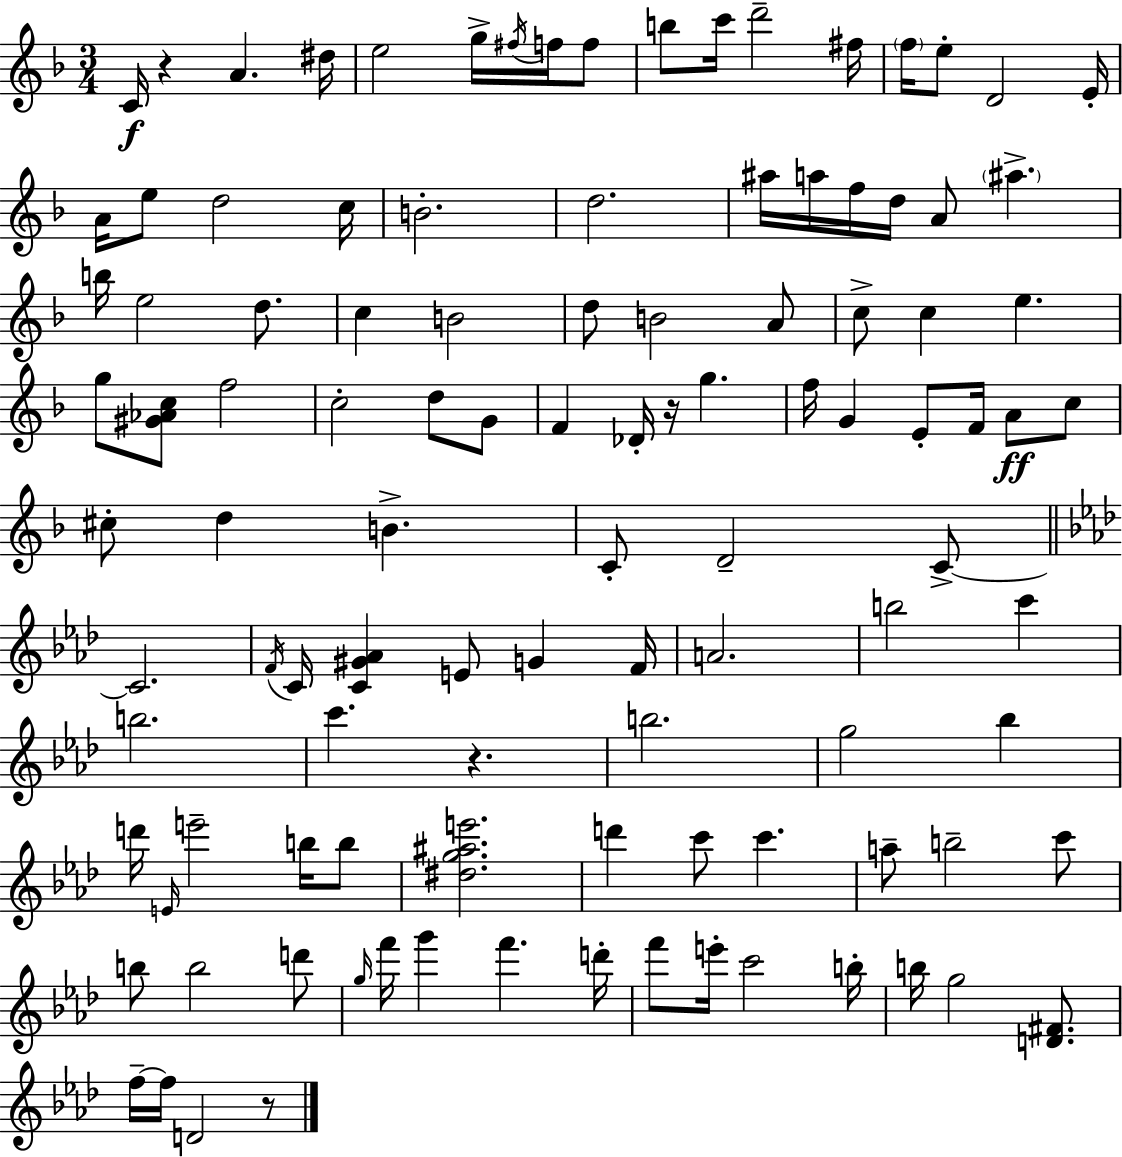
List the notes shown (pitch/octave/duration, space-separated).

C4/s R/q A4/q. D#5/s E5/h G5/s {F#5/s} F5/s F5/e B5/e C6/s D6/h F#5/s F5/s E5/e D4/h E4/s A4/s E5/e D5/h C5/s B4/h. D5/h. A#5/s A5/s F5/s D5/s A4/e A#5/q. B5/s E5/h D5/e. C5/q B4/h D5/e B4/h A4/e C5/e C5/q E5/q. G5/e [G#4,Ab4,C5]/e F5/h C5/h D5/e G4/e F4/q Db4/s R/s G5/q. F5/s G4/q E4/e F4/s A4/e C5/e C#5/e D5/q B4/q. C4/e D4/h C4/e C4/h. {F4/s} C4/s [C4,G#4,Ab4]/q E4/e G4/q F4/s A4/h. B5/h C6/q B5/h. C6/q. R/q. B5/h. G5/h Bb5/q D6/s {E4/s} E6/h B5/s B5/e [D#5,G5,A#5,E6]/h. D6/q C6/e C6/q. A5/e B5/h C6/e B5/e B5/h D6/e {G5/s} F6/s G6/q F6/q. D6/s F6/e E6/s C6/h B5/s B5/s G5/h [D4,F#4]/e. F5/s F5/s D4/h R/e